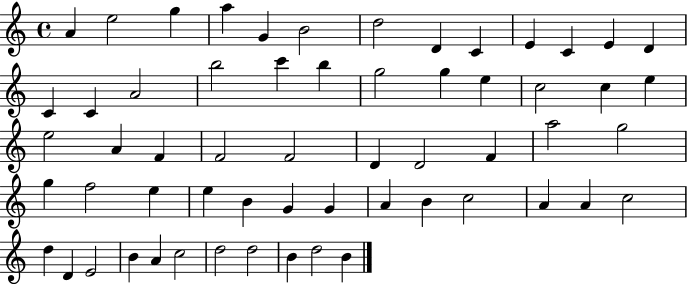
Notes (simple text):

A4/q E5/h G5/q A5/q G4/q B4/h D5/h D4/q C4/q E4/q C4/q E4/q D4/q C4/q C4/q A4/h B5/h C6/q B5/q G5/h G5/q E5/q C5/h C5/q E5/q E5/h A4/q F4/q F4/h F4/h D4/q D4/h F4/q A5/h G5/h G5/q F5/h E5/q E5/q B4/q G4/q G4/q A4/q B4/q C5/h A4/q A4/q C5/h D5/q D4/q E4/h B4/q A4/q C5/h D5/h D5/h B4/q D5/h B4/q